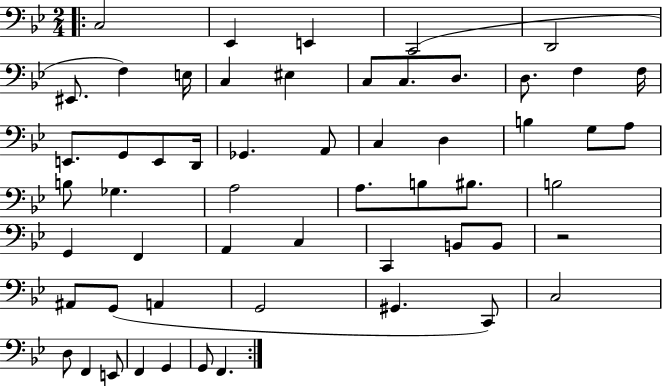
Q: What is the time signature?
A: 2/4